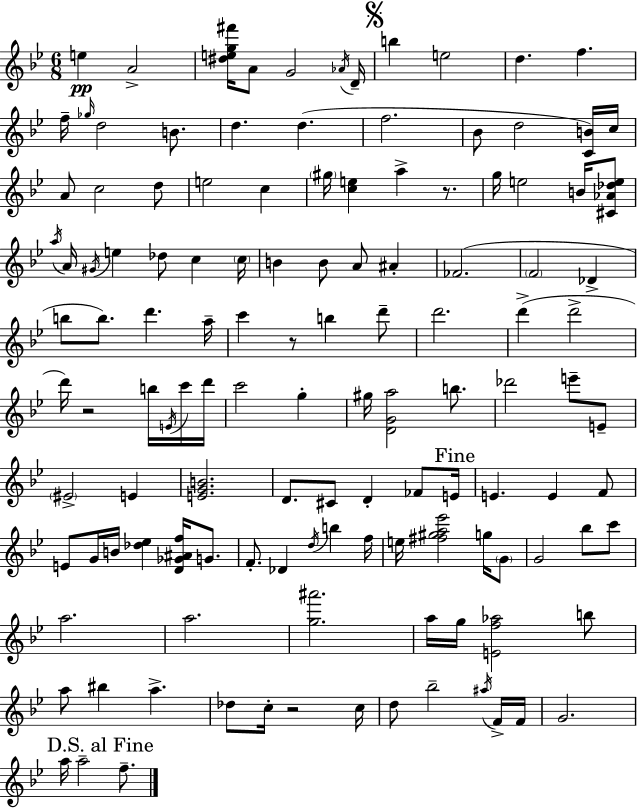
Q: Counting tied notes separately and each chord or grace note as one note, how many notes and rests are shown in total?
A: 126